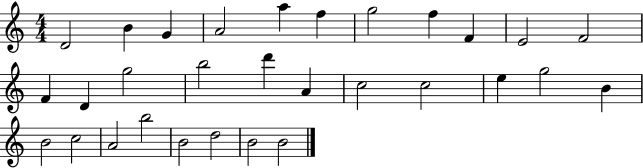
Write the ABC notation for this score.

X:1
T:
M:4/4
L:1/8
K:C
D4 B2 G2 | A4 a2 f2 | g4 f2 F2 | E4 F4 |
F2 D2 g4 | b4 d'2 A2 | c4 c4 | e2 g4 B2 |
B4 c4 | A4 b4 | B4 d4 | B4 B4 |]